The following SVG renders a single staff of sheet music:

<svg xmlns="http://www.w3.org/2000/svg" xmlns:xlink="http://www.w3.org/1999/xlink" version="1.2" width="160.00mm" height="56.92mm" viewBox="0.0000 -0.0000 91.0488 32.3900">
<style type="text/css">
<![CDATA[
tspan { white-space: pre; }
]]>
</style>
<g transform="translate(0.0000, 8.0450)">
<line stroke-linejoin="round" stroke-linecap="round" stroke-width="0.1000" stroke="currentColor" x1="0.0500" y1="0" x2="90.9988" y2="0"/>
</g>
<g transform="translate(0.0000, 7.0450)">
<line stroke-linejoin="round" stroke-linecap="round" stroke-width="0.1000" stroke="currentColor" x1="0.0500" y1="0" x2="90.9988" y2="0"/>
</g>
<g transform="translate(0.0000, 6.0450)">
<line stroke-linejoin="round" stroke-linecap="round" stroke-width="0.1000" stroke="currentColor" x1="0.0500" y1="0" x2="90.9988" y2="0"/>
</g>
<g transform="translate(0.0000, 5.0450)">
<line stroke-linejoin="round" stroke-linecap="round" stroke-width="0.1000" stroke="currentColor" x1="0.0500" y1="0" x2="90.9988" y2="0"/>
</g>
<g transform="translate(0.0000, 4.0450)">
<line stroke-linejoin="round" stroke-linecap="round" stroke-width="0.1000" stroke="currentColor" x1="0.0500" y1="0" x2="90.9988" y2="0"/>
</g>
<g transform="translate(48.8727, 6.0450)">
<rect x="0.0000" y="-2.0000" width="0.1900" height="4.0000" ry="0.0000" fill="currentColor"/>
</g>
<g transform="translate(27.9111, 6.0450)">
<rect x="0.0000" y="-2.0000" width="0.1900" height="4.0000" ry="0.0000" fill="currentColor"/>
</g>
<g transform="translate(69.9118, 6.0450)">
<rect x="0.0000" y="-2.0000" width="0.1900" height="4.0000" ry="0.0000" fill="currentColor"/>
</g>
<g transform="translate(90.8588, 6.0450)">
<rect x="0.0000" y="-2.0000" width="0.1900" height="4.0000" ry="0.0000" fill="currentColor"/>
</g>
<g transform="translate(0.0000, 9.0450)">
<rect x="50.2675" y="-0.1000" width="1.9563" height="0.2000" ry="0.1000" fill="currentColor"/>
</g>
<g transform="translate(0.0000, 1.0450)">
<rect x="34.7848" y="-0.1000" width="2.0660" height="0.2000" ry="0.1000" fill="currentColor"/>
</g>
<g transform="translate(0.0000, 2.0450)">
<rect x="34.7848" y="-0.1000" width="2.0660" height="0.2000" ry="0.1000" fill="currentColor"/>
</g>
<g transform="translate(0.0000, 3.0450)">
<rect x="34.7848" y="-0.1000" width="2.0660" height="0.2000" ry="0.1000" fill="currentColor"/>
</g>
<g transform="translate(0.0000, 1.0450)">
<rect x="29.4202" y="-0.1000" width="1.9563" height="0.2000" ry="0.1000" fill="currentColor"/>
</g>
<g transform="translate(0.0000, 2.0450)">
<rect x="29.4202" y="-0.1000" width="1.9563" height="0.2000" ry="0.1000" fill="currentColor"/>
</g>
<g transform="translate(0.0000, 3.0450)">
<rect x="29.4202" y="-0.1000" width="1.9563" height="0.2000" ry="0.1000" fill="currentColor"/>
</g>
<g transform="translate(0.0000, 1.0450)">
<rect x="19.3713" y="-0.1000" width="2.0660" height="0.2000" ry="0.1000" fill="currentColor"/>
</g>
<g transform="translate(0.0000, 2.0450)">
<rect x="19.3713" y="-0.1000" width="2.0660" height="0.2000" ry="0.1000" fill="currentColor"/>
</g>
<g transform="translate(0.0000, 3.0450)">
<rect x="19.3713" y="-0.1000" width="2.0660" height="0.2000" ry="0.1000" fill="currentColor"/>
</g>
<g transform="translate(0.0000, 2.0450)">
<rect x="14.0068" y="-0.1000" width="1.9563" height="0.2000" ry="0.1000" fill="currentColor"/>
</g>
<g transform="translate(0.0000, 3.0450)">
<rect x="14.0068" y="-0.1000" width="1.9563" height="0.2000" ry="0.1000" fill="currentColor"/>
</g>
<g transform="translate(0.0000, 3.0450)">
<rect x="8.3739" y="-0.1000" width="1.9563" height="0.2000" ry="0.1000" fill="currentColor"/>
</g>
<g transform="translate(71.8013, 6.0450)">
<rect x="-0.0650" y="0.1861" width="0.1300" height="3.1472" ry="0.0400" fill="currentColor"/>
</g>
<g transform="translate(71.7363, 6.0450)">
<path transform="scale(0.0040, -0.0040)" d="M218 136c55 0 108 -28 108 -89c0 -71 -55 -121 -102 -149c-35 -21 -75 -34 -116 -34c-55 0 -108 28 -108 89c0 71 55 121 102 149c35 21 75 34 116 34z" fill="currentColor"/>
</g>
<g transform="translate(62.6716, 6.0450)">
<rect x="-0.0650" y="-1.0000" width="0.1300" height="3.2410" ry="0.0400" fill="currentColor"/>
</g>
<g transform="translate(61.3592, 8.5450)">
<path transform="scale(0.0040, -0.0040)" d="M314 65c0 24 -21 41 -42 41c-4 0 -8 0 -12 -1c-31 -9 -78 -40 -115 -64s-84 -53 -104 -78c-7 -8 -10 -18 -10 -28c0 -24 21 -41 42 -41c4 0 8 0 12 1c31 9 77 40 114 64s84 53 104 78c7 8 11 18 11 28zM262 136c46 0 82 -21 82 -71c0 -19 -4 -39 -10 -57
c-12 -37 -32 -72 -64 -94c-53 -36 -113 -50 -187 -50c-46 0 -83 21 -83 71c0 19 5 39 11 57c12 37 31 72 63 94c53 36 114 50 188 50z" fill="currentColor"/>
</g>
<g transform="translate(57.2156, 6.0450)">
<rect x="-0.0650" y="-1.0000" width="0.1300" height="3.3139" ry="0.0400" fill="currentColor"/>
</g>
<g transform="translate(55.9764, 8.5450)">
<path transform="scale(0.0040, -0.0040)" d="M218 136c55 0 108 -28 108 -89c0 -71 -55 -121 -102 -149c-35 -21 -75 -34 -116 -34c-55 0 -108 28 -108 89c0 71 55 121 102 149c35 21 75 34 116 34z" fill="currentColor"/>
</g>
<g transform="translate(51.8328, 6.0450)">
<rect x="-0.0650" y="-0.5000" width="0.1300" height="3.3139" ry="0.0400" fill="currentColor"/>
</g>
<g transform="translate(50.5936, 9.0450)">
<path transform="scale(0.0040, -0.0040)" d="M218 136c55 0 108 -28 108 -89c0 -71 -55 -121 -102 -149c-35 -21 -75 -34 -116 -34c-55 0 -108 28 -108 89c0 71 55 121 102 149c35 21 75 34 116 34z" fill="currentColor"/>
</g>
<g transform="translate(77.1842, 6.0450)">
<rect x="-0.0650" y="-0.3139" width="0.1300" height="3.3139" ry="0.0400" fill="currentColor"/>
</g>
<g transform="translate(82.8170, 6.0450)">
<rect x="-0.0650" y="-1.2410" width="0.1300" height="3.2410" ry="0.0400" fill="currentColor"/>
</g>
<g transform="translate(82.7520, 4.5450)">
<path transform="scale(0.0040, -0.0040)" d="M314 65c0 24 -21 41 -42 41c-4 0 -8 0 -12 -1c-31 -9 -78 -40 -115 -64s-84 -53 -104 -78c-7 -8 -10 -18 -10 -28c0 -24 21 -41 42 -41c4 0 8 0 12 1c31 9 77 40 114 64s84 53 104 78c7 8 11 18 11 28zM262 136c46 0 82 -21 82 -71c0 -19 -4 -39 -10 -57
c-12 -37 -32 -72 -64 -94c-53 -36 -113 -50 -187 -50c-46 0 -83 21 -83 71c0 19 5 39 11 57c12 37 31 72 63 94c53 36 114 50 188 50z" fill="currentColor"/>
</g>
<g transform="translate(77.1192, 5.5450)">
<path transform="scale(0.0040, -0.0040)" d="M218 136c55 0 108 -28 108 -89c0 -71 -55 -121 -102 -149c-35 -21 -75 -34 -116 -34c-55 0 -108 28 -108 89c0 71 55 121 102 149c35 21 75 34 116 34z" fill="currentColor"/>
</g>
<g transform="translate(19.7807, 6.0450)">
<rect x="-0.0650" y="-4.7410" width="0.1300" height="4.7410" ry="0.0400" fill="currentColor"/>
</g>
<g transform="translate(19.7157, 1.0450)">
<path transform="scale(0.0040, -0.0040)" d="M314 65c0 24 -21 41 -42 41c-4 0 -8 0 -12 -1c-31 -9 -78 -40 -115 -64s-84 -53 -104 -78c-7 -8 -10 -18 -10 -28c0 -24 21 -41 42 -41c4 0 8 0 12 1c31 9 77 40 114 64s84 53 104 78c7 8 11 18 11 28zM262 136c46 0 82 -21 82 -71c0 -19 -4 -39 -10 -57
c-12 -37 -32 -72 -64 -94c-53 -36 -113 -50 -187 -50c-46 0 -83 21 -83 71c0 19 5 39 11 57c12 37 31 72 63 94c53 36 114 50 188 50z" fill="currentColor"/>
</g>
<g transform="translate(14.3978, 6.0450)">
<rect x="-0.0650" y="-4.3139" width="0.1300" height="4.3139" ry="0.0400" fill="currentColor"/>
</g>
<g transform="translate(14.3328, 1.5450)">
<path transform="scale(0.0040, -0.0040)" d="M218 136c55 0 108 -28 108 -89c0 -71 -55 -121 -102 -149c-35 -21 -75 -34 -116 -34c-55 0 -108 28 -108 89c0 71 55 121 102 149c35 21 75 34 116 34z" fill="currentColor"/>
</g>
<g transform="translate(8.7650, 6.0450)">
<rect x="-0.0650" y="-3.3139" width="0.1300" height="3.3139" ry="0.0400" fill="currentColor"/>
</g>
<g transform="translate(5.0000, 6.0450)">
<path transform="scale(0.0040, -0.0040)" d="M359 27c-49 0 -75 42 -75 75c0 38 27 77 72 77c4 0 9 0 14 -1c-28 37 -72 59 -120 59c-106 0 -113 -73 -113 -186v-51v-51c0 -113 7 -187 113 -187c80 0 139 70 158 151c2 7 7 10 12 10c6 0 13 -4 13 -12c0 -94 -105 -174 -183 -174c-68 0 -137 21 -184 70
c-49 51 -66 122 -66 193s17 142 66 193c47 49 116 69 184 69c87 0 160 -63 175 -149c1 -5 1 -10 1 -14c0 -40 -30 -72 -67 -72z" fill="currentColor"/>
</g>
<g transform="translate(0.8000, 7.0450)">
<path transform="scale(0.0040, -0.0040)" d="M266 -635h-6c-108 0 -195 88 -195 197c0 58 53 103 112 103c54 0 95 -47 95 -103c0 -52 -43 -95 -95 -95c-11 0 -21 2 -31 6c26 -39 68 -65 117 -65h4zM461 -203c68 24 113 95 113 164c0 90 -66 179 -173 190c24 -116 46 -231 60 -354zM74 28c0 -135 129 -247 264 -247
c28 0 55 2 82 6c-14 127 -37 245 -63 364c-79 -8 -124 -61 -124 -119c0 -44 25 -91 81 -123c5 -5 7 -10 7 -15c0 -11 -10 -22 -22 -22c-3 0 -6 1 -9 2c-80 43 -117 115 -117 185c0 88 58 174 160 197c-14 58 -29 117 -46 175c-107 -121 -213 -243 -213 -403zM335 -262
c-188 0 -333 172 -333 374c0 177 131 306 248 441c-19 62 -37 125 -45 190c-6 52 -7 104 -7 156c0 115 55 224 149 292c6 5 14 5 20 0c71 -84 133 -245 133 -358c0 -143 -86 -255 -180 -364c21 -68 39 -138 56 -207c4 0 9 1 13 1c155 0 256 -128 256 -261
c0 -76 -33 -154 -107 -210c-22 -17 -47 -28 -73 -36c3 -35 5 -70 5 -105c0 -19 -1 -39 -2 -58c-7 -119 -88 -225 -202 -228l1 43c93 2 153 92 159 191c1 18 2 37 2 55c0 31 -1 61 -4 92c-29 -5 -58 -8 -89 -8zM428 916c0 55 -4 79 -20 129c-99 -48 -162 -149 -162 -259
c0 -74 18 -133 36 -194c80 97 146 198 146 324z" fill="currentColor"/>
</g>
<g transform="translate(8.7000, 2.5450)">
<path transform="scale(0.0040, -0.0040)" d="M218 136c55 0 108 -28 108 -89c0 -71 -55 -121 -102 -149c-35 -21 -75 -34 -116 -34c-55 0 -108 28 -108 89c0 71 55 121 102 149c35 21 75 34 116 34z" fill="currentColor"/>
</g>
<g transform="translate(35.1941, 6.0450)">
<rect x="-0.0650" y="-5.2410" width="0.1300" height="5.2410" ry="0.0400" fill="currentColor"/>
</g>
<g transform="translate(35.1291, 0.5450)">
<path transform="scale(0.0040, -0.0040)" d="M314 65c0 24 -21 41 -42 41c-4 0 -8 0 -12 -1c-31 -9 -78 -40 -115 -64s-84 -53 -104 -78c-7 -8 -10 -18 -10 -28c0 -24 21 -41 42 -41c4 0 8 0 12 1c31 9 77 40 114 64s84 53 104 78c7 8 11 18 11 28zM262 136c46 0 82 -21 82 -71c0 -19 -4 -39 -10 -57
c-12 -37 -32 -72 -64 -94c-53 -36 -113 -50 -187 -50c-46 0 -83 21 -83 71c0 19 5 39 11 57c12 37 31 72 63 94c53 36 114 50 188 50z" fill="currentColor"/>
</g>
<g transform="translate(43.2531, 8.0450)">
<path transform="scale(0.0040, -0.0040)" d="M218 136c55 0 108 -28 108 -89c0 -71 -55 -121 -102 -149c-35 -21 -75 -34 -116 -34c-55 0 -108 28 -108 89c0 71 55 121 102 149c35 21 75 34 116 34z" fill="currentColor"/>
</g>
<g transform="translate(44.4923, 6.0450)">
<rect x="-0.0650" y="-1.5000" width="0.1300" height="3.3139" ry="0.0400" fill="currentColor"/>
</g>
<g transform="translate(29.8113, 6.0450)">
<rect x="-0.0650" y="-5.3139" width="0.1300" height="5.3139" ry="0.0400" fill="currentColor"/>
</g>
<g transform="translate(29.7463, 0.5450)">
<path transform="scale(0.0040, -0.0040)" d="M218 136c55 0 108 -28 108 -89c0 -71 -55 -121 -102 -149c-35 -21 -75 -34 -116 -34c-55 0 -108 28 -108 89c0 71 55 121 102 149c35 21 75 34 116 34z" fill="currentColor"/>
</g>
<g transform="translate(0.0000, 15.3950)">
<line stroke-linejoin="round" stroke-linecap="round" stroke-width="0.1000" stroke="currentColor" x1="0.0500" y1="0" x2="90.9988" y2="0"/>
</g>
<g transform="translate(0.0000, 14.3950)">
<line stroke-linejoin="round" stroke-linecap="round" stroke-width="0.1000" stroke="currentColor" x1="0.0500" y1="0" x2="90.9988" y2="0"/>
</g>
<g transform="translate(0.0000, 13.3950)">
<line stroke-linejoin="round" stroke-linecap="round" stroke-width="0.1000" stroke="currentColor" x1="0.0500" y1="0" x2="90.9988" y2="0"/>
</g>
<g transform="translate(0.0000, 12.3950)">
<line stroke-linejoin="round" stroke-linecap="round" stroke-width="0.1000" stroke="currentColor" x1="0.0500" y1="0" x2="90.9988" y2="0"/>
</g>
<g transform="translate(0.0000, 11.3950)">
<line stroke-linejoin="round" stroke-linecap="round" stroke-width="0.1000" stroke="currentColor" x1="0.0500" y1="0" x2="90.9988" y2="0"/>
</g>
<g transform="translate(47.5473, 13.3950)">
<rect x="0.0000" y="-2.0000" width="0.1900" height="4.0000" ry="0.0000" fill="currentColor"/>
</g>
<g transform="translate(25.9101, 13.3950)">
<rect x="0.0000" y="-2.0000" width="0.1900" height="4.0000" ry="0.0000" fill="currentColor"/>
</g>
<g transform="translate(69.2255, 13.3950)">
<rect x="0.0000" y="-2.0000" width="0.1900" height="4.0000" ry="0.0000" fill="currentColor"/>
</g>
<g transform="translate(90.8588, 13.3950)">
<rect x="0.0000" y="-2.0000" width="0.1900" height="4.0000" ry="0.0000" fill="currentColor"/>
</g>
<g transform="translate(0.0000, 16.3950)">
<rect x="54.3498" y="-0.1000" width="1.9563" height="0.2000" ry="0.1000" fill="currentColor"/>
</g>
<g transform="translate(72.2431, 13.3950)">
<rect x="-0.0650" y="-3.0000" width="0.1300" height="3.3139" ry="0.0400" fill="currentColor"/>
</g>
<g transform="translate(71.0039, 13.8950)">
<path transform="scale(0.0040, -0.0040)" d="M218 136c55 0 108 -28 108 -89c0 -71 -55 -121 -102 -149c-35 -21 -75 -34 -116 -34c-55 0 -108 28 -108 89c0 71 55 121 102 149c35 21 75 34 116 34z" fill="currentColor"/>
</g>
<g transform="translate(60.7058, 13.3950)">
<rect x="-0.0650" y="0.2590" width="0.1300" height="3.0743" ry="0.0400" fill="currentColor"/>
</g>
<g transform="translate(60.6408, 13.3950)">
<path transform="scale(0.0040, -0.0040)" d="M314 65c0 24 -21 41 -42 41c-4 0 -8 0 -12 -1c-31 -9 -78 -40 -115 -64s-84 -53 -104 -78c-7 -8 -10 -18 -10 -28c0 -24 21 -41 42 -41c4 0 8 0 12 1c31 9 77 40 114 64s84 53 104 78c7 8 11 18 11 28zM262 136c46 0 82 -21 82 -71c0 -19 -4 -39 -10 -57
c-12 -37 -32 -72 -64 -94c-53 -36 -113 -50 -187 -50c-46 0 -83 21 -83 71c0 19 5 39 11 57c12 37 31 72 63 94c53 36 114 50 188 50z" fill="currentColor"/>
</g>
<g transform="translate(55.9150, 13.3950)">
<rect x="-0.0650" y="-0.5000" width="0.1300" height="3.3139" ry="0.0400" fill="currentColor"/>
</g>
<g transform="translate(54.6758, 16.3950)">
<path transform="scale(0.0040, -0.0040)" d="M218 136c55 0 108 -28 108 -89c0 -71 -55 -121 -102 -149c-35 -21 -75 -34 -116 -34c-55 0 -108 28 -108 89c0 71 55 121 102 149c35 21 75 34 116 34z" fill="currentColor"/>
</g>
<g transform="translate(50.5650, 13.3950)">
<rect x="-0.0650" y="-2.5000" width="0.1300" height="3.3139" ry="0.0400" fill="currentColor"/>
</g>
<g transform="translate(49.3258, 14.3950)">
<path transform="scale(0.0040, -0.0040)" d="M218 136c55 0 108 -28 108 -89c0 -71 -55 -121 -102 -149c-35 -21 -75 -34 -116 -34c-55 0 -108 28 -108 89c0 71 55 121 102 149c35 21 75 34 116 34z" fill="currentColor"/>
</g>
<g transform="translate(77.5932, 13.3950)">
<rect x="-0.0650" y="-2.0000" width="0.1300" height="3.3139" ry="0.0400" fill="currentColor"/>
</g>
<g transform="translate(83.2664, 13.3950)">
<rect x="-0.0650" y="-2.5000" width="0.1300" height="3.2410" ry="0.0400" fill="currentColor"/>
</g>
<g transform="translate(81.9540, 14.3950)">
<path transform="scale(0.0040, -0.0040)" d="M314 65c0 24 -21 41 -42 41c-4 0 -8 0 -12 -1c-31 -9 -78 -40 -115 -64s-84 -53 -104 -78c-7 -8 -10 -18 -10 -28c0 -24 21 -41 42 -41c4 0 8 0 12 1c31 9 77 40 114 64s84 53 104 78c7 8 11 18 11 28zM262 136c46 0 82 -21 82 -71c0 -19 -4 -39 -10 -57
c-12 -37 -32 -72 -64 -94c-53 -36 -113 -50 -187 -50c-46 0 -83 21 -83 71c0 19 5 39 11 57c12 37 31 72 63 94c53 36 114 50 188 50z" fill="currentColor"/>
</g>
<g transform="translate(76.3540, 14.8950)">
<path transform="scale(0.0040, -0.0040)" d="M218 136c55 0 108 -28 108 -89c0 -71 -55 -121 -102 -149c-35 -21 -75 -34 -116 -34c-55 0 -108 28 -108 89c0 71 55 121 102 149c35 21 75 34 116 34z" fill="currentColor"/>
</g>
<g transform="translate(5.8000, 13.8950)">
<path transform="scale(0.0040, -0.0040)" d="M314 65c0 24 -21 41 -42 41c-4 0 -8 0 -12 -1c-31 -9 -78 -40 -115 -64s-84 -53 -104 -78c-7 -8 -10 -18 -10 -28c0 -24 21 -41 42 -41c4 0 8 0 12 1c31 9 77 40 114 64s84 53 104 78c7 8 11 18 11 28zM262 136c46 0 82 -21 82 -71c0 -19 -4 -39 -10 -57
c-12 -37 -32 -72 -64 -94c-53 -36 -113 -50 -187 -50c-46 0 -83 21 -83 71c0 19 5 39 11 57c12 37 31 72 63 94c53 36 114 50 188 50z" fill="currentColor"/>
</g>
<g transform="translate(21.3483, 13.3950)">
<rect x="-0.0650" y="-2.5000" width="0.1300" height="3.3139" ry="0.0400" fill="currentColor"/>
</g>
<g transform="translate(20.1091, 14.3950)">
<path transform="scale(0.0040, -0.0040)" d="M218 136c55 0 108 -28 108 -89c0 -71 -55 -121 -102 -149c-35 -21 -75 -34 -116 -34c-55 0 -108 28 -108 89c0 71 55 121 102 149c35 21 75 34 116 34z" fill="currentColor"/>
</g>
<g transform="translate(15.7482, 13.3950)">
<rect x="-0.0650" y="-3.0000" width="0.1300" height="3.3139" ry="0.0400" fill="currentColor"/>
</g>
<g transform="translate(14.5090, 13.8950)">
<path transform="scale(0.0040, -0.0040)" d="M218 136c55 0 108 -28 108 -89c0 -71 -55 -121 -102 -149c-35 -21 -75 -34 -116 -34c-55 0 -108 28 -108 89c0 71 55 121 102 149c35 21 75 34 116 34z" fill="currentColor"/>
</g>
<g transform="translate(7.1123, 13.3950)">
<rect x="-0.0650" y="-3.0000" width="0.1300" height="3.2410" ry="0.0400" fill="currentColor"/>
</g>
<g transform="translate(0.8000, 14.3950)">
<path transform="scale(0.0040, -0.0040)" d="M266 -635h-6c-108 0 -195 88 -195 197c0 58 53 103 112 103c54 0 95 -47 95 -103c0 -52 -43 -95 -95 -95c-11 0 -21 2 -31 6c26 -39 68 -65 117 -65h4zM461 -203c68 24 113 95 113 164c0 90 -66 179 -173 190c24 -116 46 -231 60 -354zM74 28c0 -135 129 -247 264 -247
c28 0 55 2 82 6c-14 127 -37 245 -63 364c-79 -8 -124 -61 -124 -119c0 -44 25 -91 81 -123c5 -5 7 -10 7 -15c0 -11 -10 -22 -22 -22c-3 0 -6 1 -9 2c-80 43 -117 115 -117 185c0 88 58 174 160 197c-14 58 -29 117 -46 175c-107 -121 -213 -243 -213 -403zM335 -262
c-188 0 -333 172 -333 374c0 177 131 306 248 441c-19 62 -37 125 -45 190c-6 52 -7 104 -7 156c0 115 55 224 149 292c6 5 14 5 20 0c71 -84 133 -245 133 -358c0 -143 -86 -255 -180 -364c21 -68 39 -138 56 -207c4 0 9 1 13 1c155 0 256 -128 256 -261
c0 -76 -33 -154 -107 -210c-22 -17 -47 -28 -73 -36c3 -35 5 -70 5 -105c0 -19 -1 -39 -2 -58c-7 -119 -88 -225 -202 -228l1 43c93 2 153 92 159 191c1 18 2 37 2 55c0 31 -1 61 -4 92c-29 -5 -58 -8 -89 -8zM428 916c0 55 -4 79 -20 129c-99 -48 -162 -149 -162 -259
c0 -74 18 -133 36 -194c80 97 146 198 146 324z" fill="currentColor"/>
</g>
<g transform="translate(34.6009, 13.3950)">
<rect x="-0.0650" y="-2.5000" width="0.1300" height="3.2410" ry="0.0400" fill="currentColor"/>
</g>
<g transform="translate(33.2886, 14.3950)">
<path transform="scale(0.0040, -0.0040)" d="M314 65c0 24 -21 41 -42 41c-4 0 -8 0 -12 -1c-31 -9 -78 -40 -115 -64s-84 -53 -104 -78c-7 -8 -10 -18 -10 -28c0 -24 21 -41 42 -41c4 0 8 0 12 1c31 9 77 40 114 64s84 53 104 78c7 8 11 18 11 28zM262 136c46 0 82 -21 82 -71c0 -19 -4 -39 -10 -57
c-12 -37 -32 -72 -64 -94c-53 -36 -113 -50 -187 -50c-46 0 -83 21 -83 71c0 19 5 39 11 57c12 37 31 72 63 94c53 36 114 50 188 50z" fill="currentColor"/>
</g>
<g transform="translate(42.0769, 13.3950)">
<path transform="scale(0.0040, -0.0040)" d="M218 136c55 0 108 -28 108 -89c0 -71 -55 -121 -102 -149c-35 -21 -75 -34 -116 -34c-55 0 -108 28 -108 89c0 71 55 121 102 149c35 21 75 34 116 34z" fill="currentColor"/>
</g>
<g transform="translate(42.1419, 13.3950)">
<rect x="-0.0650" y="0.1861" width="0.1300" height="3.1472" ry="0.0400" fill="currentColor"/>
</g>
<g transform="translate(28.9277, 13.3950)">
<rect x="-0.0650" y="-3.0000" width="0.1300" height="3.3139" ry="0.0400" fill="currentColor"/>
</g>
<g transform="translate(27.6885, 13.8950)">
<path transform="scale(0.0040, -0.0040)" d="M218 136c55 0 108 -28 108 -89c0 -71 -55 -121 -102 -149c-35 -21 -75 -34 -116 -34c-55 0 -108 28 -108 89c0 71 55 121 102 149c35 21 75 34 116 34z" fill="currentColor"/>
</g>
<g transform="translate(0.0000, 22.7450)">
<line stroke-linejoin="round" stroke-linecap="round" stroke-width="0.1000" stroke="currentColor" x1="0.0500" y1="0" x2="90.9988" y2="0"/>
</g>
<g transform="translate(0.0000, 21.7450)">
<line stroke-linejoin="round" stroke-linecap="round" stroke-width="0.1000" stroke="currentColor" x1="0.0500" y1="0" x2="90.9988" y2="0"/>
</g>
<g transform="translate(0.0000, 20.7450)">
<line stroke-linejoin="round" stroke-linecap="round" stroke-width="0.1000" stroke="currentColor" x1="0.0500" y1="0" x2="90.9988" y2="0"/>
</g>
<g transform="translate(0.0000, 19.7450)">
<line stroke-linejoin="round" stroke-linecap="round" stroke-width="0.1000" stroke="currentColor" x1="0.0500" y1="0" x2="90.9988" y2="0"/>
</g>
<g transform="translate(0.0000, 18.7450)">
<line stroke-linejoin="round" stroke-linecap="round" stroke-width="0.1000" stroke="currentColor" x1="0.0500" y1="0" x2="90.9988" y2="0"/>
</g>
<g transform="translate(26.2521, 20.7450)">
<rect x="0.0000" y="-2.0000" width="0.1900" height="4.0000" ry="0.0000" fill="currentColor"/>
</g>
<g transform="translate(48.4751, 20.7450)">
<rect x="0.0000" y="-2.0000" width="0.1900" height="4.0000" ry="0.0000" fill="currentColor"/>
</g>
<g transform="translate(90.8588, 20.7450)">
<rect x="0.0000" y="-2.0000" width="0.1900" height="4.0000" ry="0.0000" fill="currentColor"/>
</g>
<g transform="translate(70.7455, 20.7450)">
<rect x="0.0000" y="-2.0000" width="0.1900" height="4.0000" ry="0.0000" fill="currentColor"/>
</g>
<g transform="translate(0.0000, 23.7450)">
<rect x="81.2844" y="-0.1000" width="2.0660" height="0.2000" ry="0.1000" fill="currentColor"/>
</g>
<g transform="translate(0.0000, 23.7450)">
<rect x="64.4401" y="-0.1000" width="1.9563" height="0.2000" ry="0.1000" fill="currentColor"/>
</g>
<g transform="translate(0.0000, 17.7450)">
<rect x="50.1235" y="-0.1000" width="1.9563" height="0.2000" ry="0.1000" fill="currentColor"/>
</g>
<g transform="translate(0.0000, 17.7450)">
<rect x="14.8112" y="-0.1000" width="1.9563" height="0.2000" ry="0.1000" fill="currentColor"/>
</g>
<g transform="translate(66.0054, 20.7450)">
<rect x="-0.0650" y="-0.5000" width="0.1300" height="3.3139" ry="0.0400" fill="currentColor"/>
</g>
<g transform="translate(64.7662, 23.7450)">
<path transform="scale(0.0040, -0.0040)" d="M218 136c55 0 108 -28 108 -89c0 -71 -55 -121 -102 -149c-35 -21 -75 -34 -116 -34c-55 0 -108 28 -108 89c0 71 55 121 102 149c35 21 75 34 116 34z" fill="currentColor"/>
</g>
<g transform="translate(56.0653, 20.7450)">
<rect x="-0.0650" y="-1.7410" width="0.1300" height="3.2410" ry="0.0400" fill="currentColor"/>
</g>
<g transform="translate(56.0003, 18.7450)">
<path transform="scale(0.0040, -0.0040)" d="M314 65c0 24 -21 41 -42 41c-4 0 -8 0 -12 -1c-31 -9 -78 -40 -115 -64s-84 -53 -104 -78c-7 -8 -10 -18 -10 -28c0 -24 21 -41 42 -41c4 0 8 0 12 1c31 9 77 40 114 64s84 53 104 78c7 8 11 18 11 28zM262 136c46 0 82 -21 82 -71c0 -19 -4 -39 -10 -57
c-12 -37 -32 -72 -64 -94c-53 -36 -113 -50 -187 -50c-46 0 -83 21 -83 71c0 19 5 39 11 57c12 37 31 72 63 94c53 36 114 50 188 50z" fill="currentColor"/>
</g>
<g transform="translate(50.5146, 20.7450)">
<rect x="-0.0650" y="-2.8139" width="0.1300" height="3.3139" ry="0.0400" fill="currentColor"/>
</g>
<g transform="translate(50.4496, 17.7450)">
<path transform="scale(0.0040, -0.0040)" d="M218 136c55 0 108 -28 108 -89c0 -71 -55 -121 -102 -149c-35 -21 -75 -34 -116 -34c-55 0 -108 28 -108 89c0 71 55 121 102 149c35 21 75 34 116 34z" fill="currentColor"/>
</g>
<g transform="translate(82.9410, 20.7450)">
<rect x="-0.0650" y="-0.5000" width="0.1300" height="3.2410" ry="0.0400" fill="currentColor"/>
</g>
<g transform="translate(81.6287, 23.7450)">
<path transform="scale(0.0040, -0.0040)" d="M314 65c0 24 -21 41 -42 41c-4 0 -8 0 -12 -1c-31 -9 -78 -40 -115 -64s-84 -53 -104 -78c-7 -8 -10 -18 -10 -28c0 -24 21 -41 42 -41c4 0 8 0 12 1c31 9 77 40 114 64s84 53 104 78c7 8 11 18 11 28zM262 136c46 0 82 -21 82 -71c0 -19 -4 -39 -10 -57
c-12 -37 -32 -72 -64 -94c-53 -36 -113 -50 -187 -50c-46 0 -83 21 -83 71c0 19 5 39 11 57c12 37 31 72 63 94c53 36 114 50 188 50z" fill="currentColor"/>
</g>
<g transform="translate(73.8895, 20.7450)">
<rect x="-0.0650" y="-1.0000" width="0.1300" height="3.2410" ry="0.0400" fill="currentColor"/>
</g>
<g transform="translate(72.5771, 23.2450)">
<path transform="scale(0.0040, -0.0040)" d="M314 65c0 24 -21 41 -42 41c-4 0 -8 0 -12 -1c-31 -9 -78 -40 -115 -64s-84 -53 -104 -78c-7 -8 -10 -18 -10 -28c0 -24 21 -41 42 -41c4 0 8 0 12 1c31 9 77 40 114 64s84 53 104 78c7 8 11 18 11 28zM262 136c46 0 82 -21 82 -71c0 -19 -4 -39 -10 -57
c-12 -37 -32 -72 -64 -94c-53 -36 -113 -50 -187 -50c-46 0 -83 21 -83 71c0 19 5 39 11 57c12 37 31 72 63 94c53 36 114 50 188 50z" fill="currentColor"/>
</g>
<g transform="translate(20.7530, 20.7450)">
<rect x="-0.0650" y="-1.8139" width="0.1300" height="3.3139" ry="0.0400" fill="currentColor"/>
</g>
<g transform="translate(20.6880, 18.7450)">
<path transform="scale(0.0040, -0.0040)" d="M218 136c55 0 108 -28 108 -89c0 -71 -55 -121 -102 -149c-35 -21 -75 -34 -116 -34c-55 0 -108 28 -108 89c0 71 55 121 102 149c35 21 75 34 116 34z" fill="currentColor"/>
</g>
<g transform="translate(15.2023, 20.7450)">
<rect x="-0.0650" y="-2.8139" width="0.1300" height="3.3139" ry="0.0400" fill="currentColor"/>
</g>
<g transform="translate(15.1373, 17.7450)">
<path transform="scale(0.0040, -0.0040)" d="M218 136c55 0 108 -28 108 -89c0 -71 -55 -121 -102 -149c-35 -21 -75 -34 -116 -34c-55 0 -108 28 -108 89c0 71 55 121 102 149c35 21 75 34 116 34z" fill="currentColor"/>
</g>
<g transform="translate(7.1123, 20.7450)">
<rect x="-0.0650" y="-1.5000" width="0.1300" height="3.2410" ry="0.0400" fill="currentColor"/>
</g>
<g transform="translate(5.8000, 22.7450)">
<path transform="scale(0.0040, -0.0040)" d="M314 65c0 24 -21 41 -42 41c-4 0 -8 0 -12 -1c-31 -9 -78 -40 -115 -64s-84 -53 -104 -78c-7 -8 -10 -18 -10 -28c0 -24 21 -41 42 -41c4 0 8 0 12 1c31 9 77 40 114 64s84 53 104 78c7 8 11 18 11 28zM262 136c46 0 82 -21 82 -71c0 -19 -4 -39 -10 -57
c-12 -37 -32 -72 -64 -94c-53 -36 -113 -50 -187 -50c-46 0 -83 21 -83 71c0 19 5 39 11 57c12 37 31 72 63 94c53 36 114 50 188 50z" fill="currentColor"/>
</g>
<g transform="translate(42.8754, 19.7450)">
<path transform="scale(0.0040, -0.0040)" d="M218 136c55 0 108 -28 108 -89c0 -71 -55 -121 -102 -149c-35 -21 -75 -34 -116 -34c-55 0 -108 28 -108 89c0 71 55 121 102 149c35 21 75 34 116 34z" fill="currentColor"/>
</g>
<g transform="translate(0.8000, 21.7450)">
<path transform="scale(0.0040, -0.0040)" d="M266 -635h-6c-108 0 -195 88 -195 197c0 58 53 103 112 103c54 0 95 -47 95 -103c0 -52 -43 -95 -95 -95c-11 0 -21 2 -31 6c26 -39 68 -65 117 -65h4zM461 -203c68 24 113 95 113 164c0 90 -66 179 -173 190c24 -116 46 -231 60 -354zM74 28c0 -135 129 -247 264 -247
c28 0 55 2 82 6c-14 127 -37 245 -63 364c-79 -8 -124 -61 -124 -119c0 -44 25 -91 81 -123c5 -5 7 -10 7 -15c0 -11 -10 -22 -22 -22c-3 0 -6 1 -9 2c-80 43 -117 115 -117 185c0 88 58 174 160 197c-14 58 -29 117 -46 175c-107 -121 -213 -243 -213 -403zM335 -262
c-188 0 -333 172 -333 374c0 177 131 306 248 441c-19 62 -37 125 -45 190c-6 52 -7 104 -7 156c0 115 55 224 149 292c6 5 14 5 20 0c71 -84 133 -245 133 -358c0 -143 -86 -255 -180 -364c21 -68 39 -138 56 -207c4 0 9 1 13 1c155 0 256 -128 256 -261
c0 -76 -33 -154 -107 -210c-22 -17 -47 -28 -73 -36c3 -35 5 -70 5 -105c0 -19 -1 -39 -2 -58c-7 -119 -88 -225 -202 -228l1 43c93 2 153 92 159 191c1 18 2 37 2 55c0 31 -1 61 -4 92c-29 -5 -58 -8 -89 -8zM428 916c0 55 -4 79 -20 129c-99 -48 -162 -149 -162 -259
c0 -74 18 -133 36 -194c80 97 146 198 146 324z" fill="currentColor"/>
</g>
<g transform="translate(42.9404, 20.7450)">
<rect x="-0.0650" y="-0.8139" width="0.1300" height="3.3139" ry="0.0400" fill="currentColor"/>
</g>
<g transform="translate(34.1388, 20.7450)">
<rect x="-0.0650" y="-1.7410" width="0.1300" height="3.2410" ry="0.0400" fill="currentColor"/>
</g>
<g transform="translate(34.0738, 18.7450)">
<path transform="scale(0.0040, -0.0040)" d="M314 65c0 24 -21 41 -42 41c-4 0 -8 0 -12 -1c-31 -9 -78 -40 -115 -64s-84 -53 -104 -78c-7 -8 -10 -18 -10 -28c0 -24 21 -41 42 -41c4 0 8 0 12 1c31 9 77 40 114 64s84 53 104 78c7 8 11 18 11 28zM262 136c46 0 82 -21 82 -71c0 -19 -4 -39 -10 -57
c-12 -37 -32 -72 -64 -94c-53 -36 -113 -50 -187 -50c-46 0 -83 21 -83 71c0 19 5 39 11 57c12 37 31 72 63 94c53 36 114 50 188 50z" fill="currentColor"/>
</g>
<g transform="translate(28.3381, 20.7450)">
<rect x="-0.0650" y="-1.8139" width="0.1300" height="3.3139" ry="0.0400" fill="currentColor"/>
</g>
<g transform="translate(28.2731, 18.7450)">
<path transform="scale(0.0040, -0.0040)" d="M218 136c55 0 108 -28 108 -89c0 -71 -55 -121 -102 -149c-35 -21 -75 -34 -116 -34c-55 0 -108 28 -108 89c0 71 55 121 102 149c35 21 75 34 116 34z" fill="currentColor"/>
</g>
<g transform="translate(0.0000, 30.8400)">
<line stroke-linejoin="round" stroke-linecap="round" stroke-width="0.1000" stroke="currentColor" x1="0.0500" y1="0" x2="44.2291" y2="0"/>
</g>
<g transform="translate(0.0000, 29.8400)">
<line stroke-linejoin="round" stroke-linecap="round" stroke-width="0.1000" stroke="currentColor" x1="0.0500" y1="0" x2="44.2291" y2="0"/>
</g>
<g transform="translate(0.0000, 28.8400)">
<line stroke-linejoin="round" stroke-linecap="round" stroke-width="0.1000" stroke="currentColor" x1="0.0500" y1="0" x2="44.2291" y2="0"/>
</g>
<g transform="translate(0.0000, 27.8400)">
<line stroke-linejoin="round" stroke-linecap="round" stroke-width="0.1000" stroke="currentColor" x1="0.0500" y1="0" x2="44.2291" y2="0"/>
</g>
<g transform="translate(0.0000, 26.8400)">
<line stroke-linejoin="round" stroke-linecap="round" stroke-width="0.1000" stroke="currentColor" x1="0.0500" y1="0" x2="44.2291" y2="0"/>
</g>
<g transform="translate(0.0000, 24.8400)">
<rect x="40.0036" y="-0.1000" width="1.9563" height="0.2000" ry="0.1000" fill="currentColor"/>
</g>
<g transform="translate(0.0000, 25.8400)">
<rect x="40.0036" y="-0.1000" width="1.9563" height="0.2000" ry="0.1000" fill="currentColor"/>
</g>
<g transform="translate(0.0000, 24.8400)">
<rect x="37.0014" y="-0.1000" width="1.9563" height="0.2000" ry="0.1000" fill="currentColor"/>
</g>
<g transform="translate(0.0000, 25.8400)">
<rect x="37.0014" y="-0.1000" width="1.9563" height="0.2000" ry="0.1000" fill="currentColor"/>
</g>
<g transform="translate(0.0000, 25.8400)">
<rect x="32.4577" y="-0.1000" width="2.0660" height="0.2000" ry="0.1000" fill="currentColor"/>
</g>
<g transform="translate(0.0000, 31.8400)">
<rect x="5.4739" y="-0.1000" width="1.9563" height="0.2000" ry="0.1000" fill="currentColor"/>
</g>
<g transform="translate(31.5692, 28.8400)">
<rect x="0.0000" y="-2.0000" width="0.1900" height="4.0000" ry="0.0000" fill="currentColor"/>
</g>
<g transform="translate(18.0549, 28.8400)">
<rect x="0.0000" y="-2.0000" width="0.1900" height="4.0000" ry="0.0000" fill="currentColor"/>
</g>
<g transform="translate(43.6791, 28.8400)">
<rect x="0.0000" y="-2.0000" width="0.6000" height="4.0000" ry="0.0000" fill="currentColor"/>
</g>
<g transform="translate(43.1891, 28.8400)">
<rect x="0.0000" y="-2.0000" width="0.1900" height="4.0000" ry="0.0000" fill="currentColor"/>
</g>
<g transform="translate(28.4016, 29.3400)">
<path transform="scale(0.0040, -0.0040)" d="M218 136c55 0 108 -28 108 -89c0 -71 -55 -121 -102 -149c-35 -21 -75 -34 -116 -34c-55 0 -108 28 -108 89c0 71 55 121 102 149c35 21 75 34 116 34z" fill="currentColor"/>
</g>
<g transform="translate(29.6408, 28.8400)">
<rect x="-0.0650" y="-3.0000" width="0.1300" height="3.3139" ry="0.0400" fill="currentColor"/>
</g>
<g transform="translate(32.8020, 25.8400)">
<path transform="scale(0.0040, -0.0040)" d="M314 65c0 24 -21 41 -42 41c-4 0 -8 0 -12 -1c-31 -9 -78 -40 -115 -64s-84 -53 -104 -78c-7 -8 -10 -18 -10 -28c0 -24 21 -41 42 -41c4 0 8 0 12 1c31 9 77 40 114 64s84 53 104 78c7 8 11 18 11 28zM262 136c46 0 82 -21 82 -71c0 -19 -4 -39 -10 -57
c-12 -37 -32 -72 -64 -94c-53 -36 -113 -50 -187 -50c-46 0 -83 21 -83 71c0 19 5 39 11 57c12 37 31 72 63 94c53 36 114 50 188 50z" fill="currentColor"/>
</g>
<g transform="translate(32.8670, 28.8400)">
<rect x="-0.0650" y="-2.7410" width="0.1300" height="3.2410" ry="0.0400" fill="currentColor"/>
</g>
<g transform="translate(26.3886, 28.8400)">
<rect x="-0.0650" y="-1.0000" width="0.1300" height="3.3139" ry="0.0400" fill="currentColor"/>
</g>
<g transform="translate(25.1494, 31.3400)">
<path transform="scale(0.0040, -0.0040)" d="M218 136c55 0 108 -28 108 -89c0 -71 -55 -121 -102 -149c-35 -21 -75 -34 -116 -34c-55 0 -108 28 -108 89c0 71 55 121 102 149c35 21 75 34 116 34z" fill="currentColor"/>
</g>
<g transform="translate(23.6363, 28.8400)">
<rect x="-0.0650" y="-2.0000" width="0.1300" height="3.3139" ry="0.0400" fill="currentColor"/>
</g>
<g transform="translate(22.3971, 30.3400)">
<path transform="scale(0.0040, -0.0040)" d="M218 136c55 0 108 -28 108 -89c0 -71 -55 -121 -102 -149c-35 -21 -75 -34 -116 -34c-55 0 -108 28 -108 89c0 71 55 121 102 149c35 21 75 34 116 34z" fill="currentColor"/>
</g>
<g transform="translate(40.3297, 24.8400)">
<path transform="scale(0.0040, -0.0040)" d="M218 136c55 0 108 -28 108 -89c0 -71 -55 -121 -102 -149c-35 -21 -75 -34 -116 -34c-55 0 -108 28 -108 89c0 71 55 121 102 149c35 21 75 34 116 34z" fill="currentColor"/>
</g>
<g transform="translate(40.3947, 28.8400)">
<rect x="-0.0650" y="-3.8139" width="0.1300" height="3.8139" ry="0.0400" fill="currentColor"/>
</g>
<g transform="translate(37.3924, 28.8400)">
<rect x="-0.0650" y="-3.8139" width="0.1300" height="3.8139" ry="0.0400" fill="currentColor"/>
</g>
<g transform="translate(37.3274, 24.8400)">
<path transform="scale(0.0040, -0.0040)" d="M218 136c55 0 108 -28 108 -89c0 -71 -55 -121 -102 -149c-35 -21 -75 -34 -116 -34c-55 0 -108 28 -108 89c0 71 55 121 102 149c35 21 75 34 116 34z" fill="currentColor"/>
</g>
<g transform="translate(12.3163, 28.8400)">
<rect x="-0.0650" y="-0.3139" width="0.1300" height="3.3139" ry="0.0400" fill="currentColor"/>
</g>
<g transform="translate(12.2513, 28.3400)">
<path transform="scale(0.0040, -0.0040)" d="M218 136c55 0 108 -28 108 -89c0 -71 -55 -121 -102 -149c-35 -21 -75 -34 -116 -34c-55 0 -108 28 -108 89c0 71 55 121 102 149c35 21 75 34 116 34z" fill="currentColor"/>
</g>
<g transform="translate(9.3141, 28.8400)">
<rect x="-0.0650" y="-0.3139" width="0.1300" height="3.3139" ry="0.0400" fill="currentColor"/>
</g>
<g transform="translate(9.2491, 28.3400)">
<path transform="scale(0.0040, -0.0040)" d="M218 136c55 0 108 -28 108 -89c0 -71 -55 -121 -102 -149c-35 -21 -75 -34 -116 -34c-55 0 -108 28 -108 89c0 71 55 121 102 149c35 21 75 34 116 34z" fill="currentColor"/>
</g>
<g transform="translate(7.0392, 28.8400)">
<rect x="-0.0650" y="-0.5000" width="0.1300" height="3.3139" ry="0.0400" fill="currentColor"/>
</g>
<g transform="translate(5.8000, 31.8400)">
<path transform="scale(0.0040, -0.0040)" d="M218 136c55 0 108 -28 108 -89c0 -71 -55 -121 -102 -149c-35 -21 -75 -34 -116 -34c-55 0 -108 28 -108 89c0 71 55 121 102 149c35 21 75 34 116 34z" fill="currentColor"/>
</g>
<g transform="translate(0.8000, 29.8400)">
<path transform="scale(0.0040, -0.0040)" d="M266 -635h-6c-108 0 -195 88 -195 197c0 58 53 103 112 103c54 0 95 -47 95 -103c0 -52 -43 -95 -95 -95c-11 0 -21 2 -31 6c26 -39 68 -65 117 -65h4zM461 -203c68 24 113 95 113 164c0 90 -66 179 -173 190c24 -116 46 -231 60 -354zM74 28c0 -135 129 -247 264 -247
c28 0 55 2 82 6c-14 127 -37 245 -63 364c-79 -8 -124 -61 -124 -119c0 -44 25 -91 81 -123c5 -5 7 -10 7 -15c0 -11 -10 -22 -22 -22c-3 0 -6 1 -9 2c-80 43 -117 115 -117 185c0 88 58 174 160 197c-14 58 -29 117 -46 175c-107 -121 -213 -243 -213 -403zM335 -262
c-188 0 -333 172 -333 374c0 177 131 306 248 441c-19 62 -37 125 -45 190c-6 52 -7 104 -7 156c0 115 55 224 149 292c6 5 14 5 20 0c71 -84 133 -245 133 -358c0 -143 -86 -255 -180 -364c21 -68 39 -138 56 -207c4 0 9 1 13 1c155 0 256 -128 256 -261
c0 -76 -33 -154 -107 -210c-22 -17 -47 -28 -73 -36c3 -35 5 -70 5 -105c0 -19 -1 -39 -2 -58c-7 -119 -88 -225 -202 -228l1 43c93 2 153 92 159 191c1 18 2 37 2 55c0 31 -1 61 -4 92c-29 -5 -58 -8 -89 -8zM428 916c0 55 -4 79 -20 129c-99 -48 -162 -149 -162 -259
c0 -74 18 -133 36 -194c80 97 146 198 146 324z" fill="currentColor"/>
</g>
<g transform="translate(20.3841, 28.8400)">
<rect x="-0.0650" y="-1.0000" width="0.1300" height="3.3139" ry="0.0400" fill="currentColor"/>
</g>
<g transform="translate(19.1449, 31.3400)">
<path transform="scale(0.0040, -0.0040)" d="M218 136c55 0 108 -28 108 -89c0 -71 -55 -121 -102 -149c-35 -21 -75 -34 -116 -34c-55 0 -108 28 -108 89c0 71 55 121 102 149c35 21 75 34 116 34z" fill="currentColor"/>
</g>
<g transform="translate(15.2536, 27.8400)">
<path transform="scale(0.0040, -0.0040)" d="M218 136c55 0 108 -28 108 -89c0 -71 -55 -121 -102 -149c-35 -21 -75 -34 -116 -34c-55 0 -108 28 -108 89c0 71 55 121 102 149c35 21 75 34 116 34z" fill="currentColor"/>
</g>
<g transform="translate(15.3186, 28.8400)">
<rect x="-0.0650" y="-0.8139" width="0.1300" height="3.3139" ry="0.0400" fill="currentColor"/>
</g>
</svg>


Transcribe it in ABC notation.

X:1
T:
M:C
L:1/8
K:C
b2 d'2 e'4 | f'2 f'4 E2 | C2 D2 D4 | B2 c2 e4 |
A4 A2 G2 | A2 G4 B2 | G2 C2 B4 | A2 F2 G4 |
E4 a2 f2 | f2 f4 d2 | a2 f4 C2 | D4 C4 |
C2 c2 c2 d2 | D2 F2 D2 A2 | a4 c'2 c'2 |]